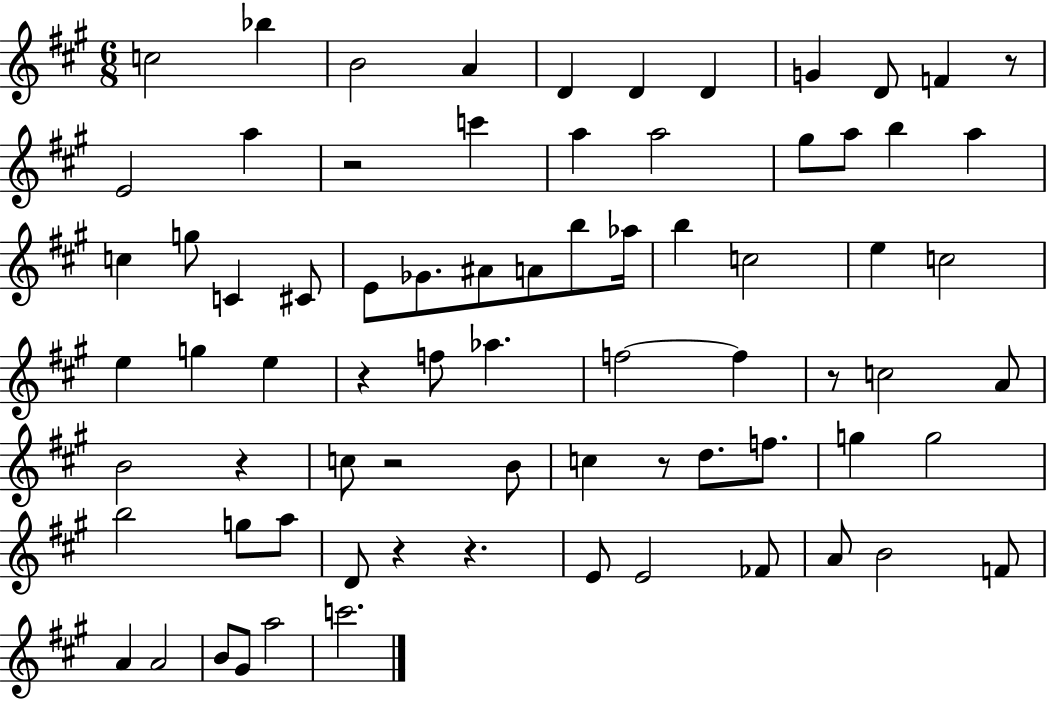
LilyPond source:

{
  \clef treble
  \numericTimeSignature
  \time 6/8
  \key a \major
  c''2 bes''4 | b'2 a'4 | d'4 d'4 d'4 | g'4 d'8 f'4 r8 | \break e'2 a''4 | r2 c'''4 | a''4 a''2 | gis''8 a''8 b''4 a''4 | \break c''4 g''8 c'4 cis'8 | e'8 ges'8. ais'8 a'8 b''8 aes''16 | b''4 c''2 | e''4 c''2 | \break e''4 g''4 e''4 | r4 f''8 aes''4. | f''2~ f''4 | r8 c''2 a'8 | \break b'2 r4 | c''8 r2 b'8 | c''4 r8 d''8. f''8. | g''4 g''2 | \break b''2 g''8 a''8 | d'8 r4 r4. | e'8 e'2 fes'8 | a'8 b'2 f'8 | \break a'4 a'2 | b'8 gis'8 a''2 | c'''2. | \bar "|."
}